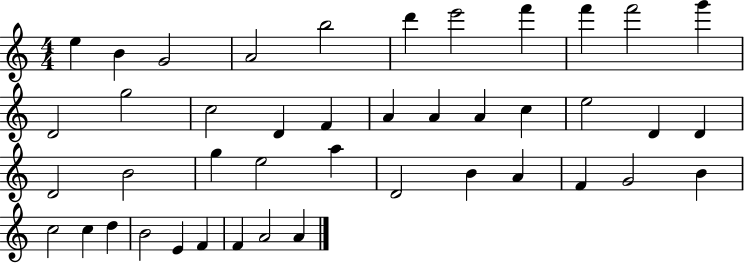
E5/q B4/q G4/h A4/h B5/h D6/q E6/h F6/q F6/q F6/h G6/q D4/h G5/h C5/h D4/q F4/q A4/q A4/q A4/q C5/q E5/h D4/q D4/q D4/h B4/h G5/q E5/h A5/q D4/h B4/q A4/q F4/q G4/h B4/q C5/h C5/q D5/q B4/h E4/q F4/q F4/q A4/h A4/q